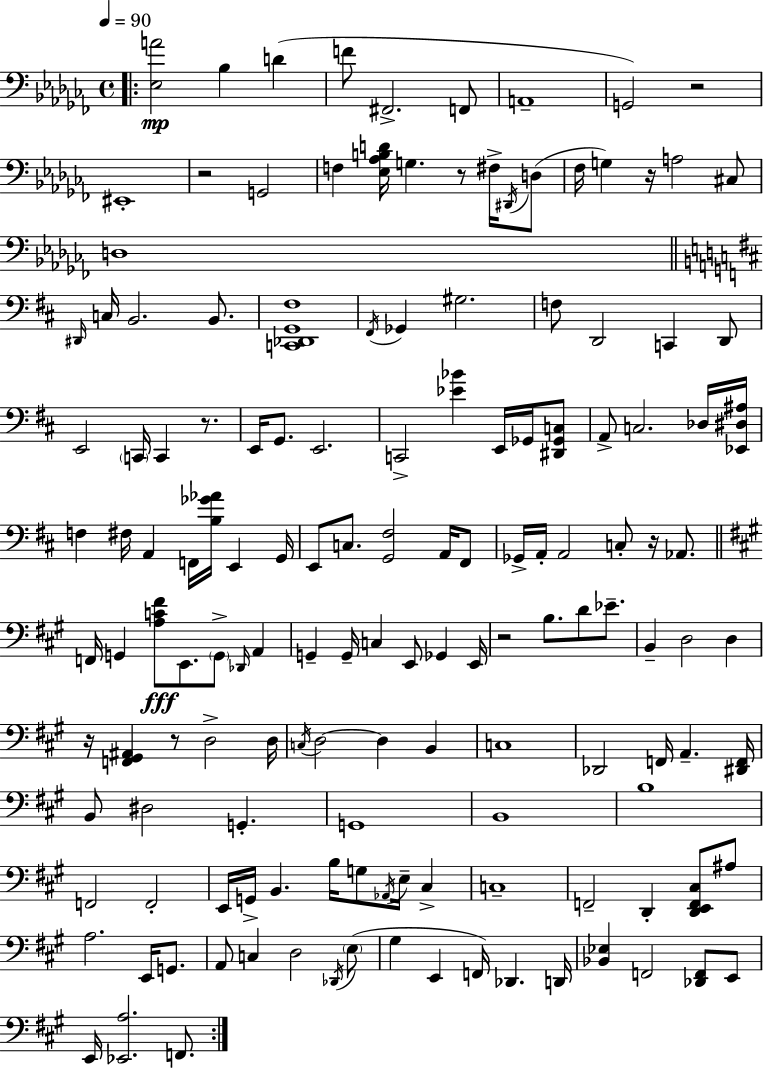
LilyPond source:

{
  \clef bass
  \time 4/4
  \defaultTimeSignature
  \key aes \minor
  \tempo 4 = 90
  \repeat volta 2 { \bar ".|:" <ees a'>2\mp bes4 d'4( | f'8 fis,2.-> f,8 | a,1-- | g,2) r2 | \break eis,1-. | r2 g,2 | f4 <ees aes b d'>16 g4. r8 fis16-> \acciaccatura { dis,16 }( d8 | fes16 g4) r16 a2 cis8 | \break d1 | \bar "||" \break \key d \major \grace { dis,16 } c16 b,2. b,8. | <c, des, g, fis>1 | \acciaccatura { fis,16 } ges,4 gis2. | f8 d,2 c,4 d,8 | \break e,2 \parenthesize c,16 c,4 r8. | e,16 g,8. e,2. | c,2-> <ees' bes'>4 e,16 ges,16 <dis, ges, c>8 | a,8-> c2. des16 <ees, dis ais>16 | \break f4 fis16 a,4 f,16 <b ges' aes'>16 e,4 g,16 | e,8 c8. <g, fis>2 a,16 fis,8 | ges,16-> a,16-. a,2 c8-. r16 aes,8. | \bar "||" \break \key a \major f,16 g,4 <a c' fis'>8\fff e,8. \parenthesize g,8-> \grace { des,16 } a,4 | g,4-- g,16-- c4 e,8 ges,4 e,16 | r2 b8. d'8 ees'8.-- | b,4-- d2 d4 | \break r16 <f, gis, ais,>4 r8 d2-> d16 | \acciaccatura { c16 } d2~ d4 b,4 | c1 | des,2 f,16 a,4.-- <dis, f,>16 | \break b,8 dis2 g,4.-. | g,1 | b,1 | b1 | \break f,2 f,2-. | e,16 g,16-> b,4. b16 g8 \acciaccatura { aes,16 } e16-- cis4-> | c1-- | f,2-- d,4-. <d, e, f, cis>8 ais8 | \break a2. e,16 g,8. | a,8 c4 d2 \acciaccatura { des,16 } \parenthesize e8( | gis4 e,4 f,16) des,4. d,16 | <bes, ees>4 f,2 <des, f,>8 e,8 | \break e,16 <ees, a>2. f,8. | }
}